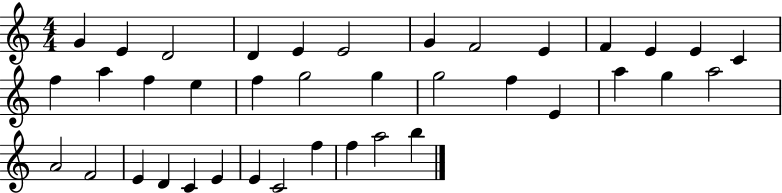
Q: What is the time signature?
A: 4/4